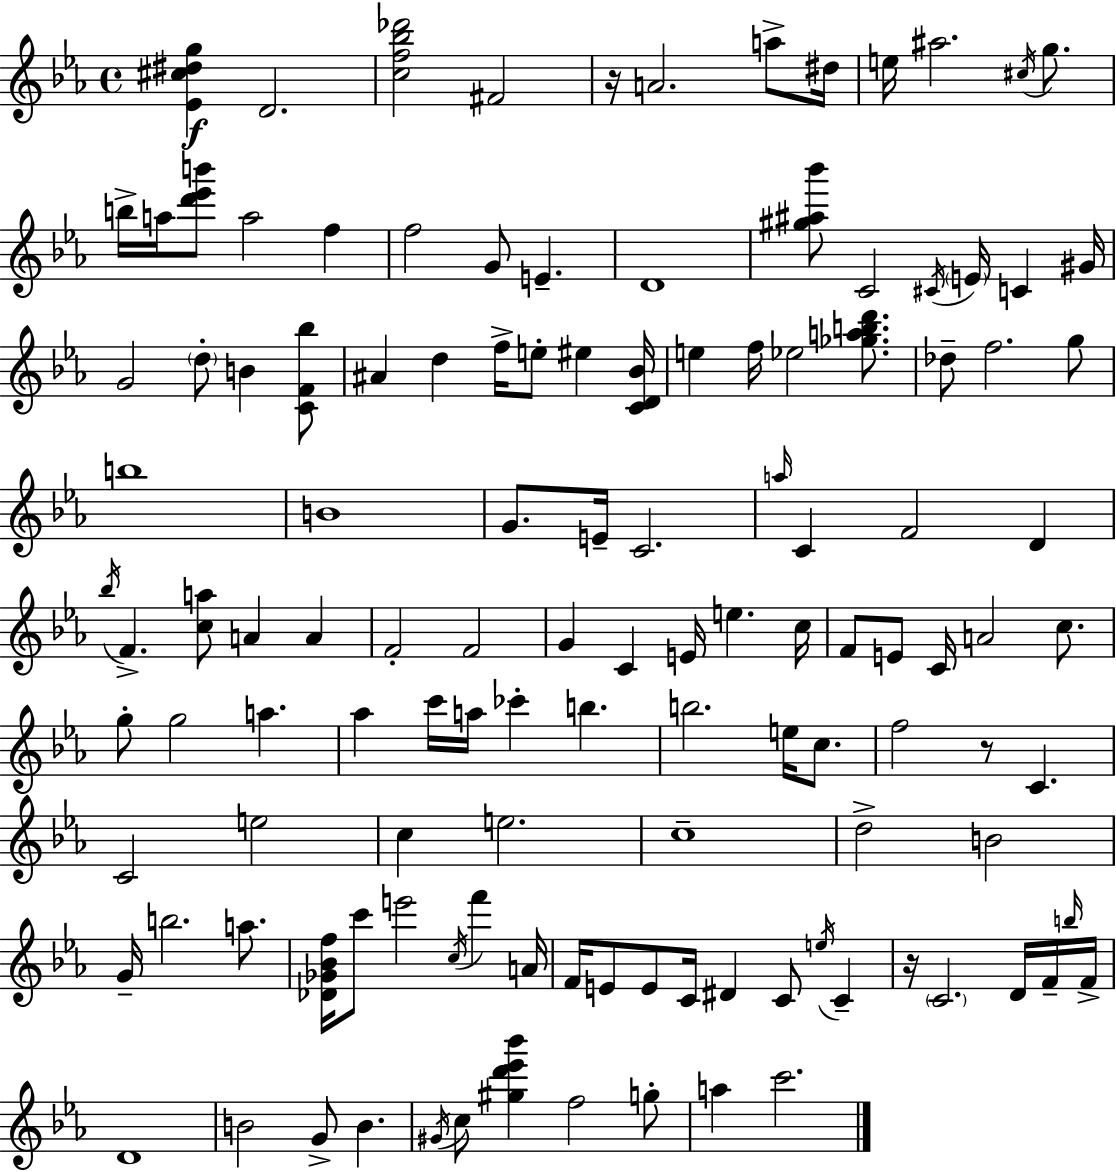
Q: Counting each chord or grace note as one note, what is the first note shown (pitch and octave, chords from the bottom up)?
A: [Eb4,C#5,D#5,G5]